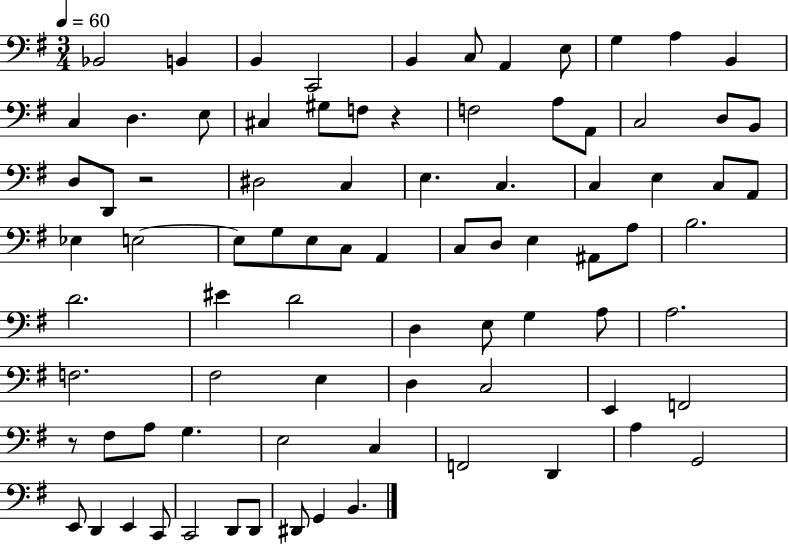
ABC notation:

X:1
T:
M:3/4
L:1/8
Q:1/4=60
K:G clef=bass
_B,,4 =B,,2 | B,,2 C,,4 | B,,2 C, A,,2 E, | G,2 A,2 B,,2 |
C,2 D,3 E, | ^C,2 ^G, =F, z2 | =F,4 A, A,, | C,4 D, B,, |
D, D,, z4 | ^D,4 C,2 | E,3 C,3 | C,2 E,2 C, A,, |
_E,2 =E,4- | E, G, E, C, A,,2 | C, D, E,2 ^A,, =A, | B,6 |
D6 | ^E2 D4 | D,2 E, G,2 A, | A,6 |
=F,6 | F,4 E,2 | D,2 C,4 | E,,2 =F,,4 |
z F, A, G,3 | E,4 C,2 | =F,,4 D,,2 | A,2 G,,4 |
E,, D,,2 E,,2 C,, | C,,4 D,, D,, | ^D,, G,,2 B,,3 |]